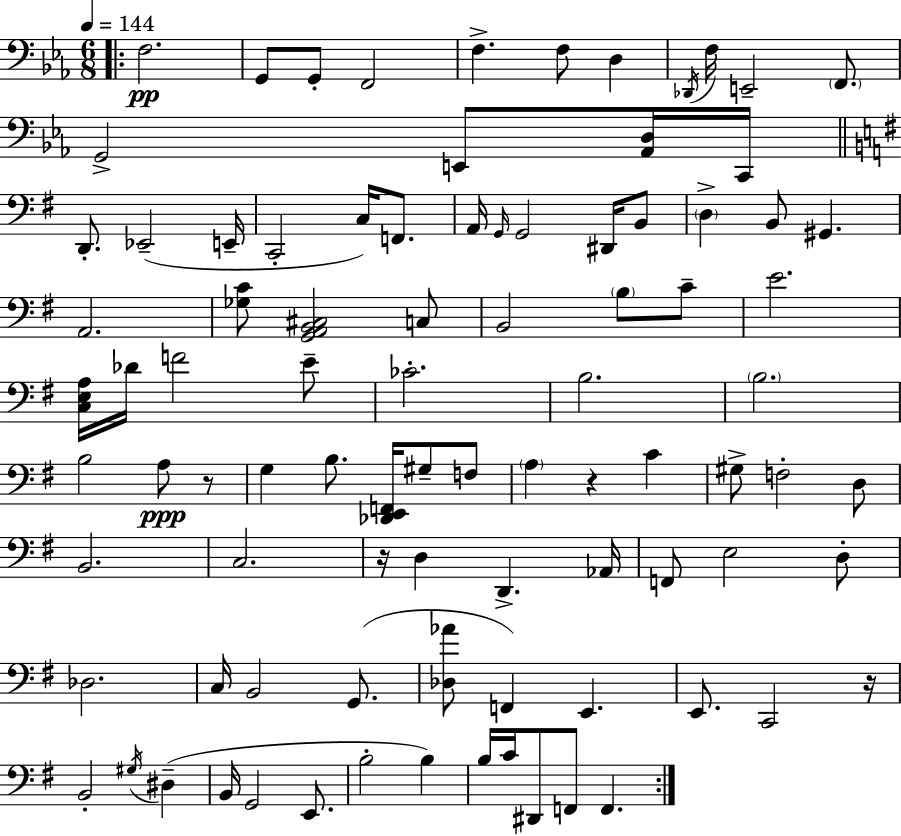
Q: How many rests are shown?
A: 4